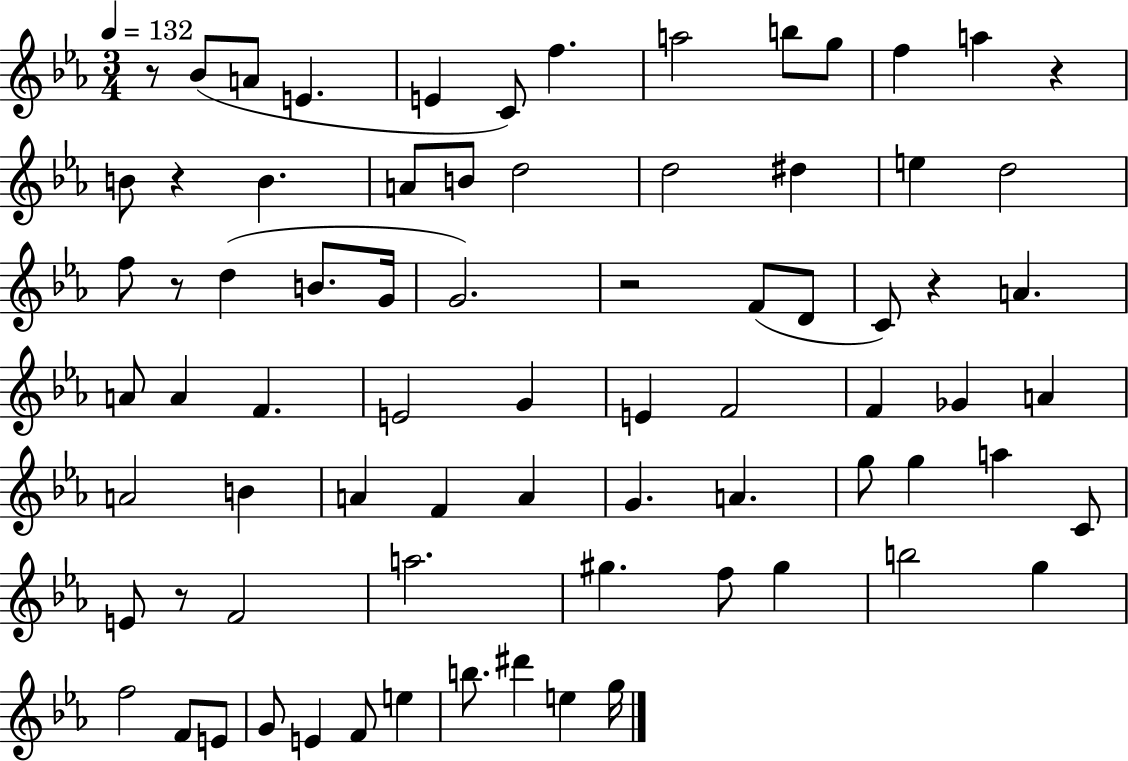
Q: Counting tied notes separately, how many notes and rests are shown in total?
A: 76